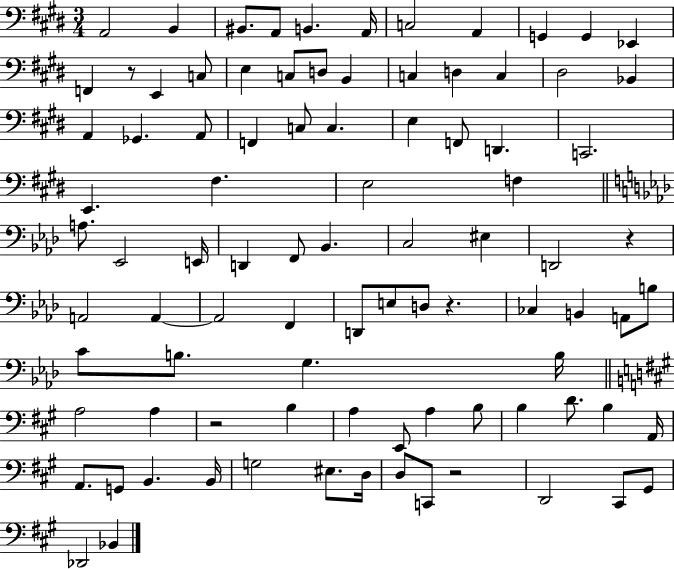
A2/h B2/q B#2/e. A2/e B2/q. A2/s C3/h A2/q G2/q G2/q Eb2/q F2/q R/e E2/q C3/e E3/q C3/e D3/e B2/q C3/q D3/q C3/q D#3/h Bb2/q A2/q Gb2/q. A2/e F2/q C3/e C3/q. E3/q F2/e D2/q. C2/h. E2/q. F#3/q. E3/h F3/q A3/e. Eb2/h E2/s D2/q F2/e Bb2/q. C3/h E#3/q D2/h R/q A2/h A2/q A2/h F2/q D2/e E3/e D3/e R/q. Cb3/q B2/q A2/e B3/e C4/e B3/e. G3/q. B3/s A3/h A3/q R/h B3/q A3/q E2/e A3/q B3/e B3/q D4/e. B3/q A2/s A2/e. G2/e B2/q. B2/s G3/h E#3/e. D3/s D3/e C2/e R/h D2/h C#2/e G#2/e Db2/h Bb2/q